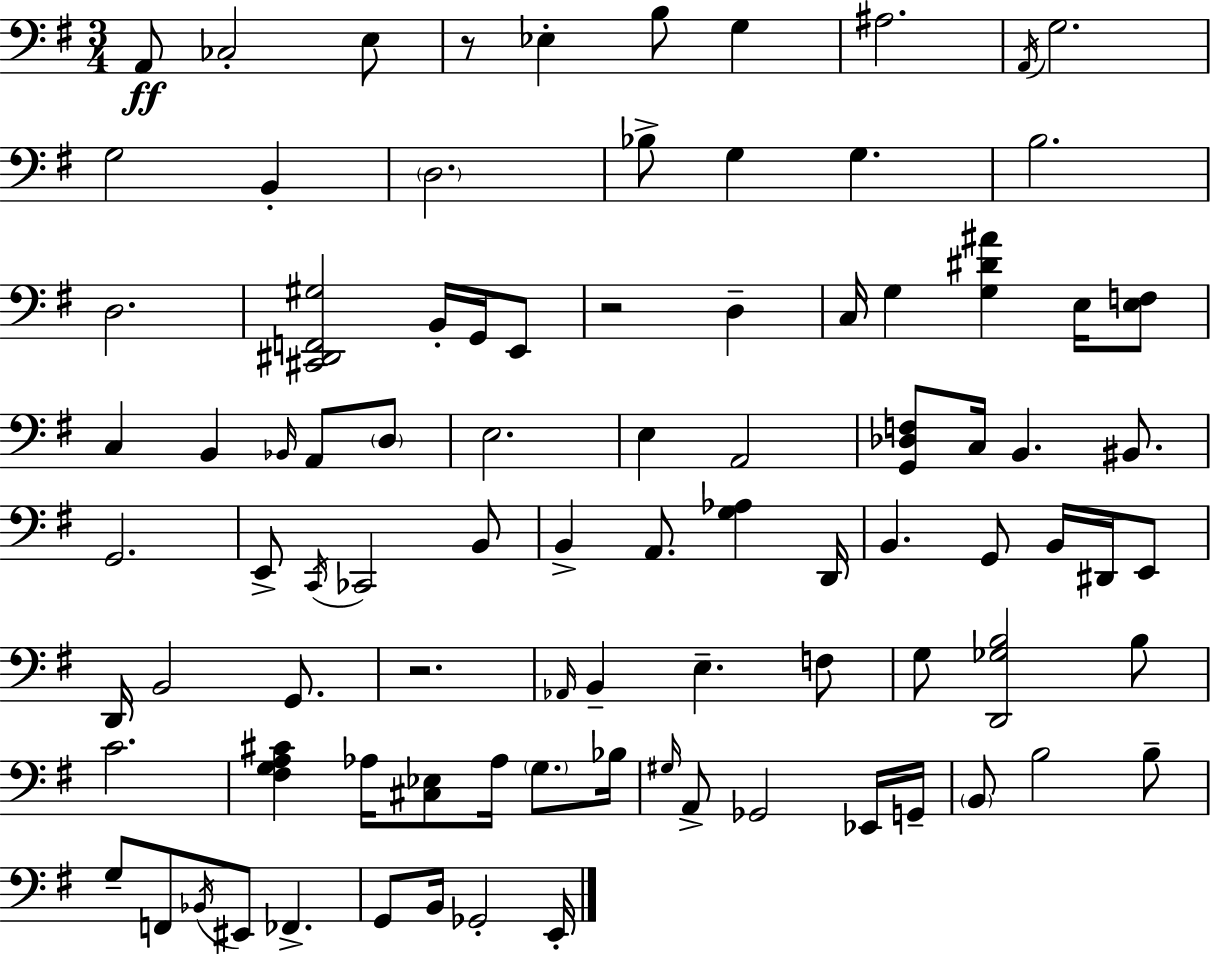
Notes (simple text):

A2/e Cb3/h E3/e R/e Eb3/q B3/e G3/q A#3/h. {A2/s} G3/h. G3/h B2/q D3/h. Bb3/e G3/q G3/q. B3/h. D3/h. [C#2,D#2,F2,G#3]/h B2/s G2/s E2/e R/h D3/q C3/s G3/q [G3,D#4,A#4]/q E3/s [E3,F3]/e C3/q B2/q {Bb2/s} A2/e D3/e E3/h. E3/q A2/h [G2,Db3,F3]/e C3/s B2/q. B#2/e. G2/h. E2/e {C2/s} Cb2/h B2/e B2/q A2/e. [G3,Ab3]/q D2/s B2/q. G2/e B2/s D#2/s E2/e D2/s B2/h G2/e. R/h. {Ab2/s} B2/q E3/q. F3/e G3/e [D2,Gb3,B3]/h B3/e C4/h. [F#3,G3,A3,C#4]/q Ab3/s [C#3,Eb3]/e Ab3/s G3/e. Bb3/s {G#3/s} A2/e Gb2/h Eb2/s G2/s B2/e B3/h B3/e G3/e F2/e {Bb2/s} E#2/e Fb2/q. G2/e B2/s Gb2/h E2/s